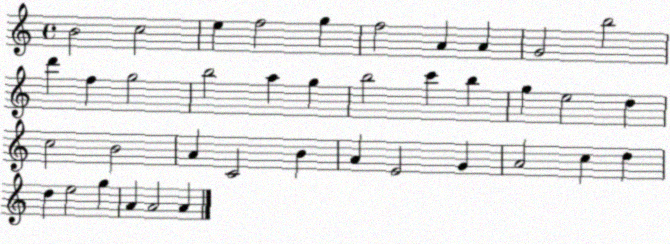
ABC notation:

X:1
T:
M:C
L:1/8
K:C
B4 c4 | e2 f4 g2 | f4 A2 A2 | G4 b4 |
d'2 f2 g4 | b4 a2 g2 | b4 c'2 b2 | g2 e4 d2 |
c4 B4 | A2 C4 B2 | A2 E4 G2 | A4 c2 d2 |
d2 e4 g2 | A2 A4 A2 |]